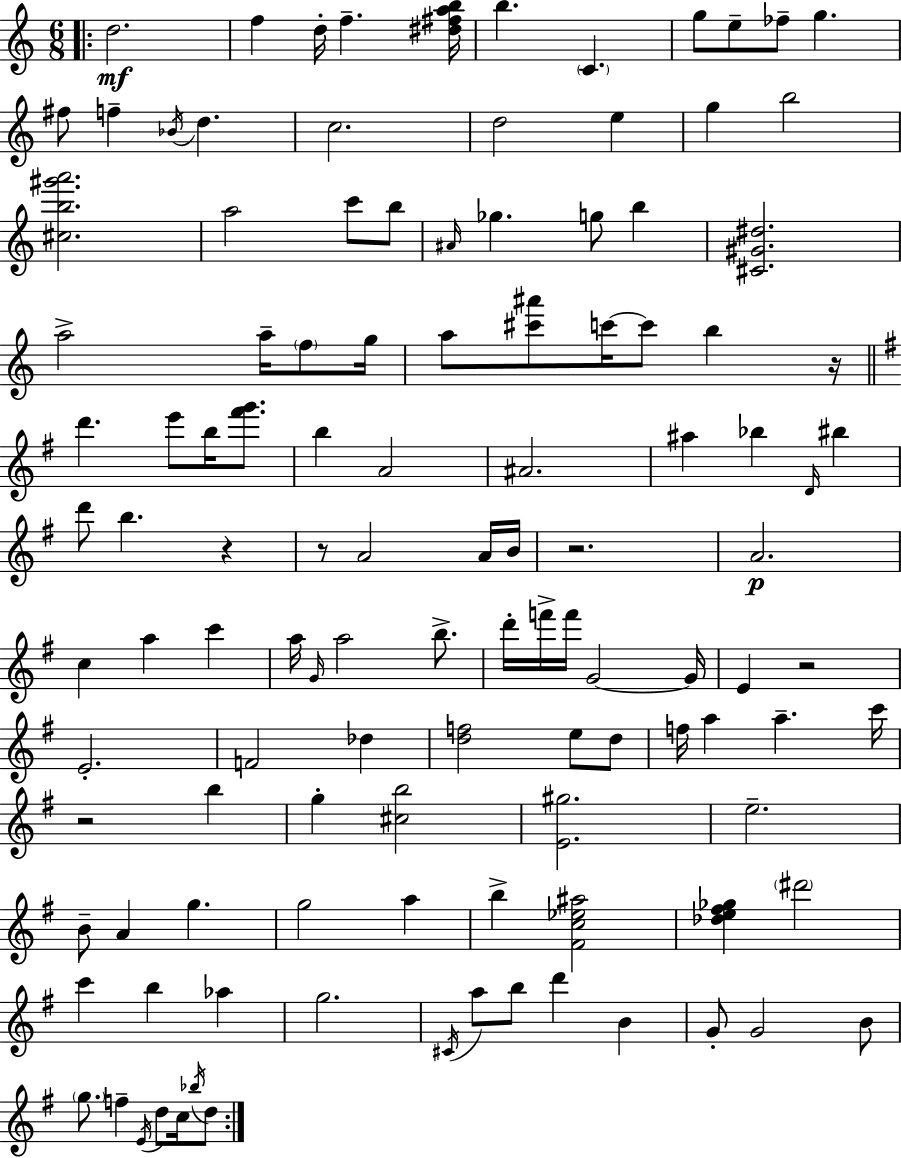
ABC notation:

X:1
T:
M:6/8
L:1/8
K:Am
|: !mf!d6 | f2 .d/2 !tenuto!f3 [^d^fab]/2 | b3 C3 | g !tenuto!e !tenuto!_f g3 |
^f !tenuto!=f2 {/_B/2} d3 | c6 | d4 e2 | g2 b4 |
[^cb^g'a']6 | a4 c' b | {^A/2} _g3 =g b2 | [^C^G^d]6 |
!accent!a4 !tenuto!a/2 f g/2 | a [^c'^a'] =c'/2- =c' b2 z/2 ||
K:G
d'3 e' b/2 [f'g']3/2 | b2 A4 | ^A6 | ^a2 _b2 {D/2} ^b2 |
d' b3 z2 | z A4 A/2 B/2 | z6 | !p!A6 |
c2 a2 c'2 | a/2 {G/2} a4 !accent!b3/2 | .d'/2 !accent!=f'/2 =f'/2 G4- G/2 | E2 z4 |
.E6 | =F4 _d2 | [d=f]4 e d | =f/2 a2 !tenuto!a3 c'/2 |
z4 b2 | .g2 [^cb]4 | [E^g]6 | !tenuto!e6 |
!tenuto!B A2 g3 | g4 a2 | !accent!b2 [Fc_e^a]4 | [_def_g]2 ^d'4 |
c'2 b2 _a2 | g6 | {/^C/2} a b d'2 B2 | .G G4 B |
g3/2 !tenuto!=f2 {/E/2} d c/2 {/_b/2} d :|